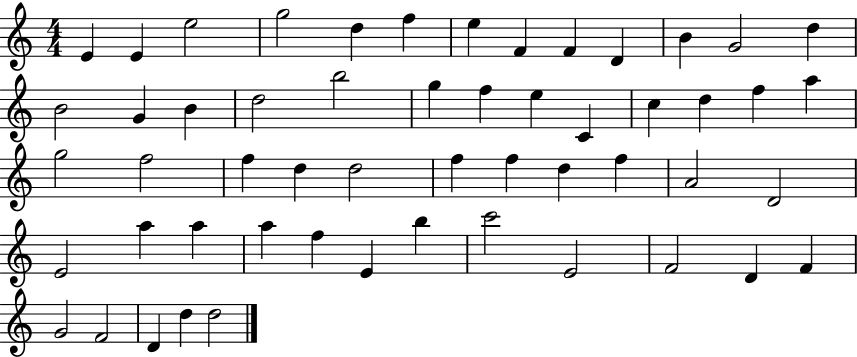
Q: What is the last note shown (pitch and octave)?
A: D5